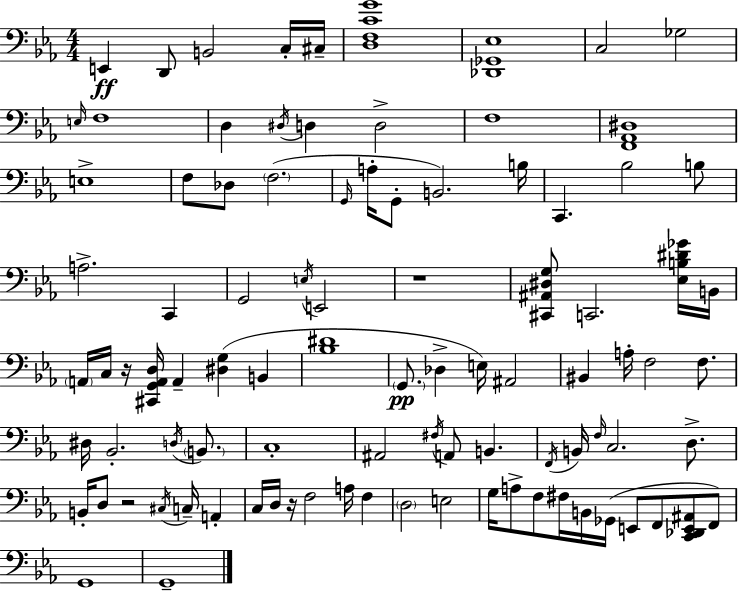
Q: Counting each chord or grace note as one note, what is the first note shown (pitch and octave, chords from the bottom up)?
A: E2